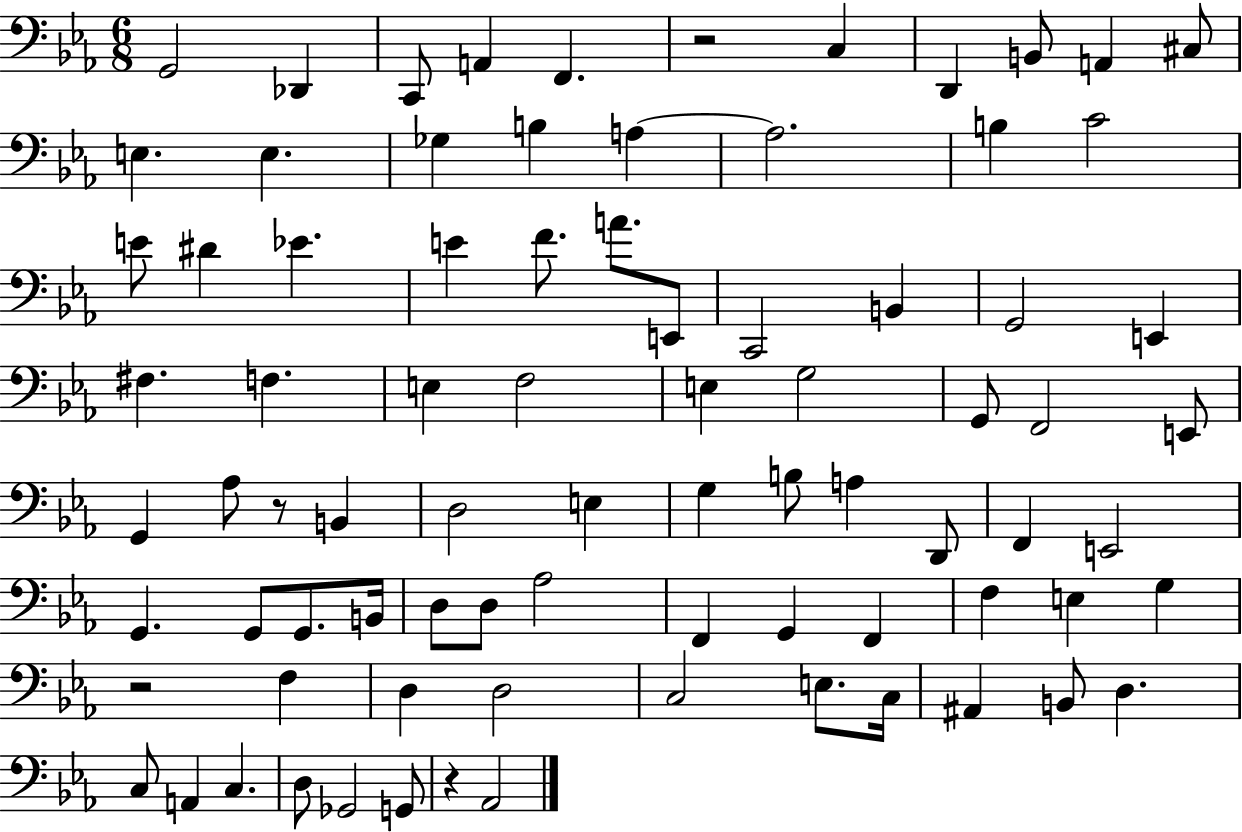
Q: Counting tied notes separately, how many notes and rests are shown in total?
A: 82